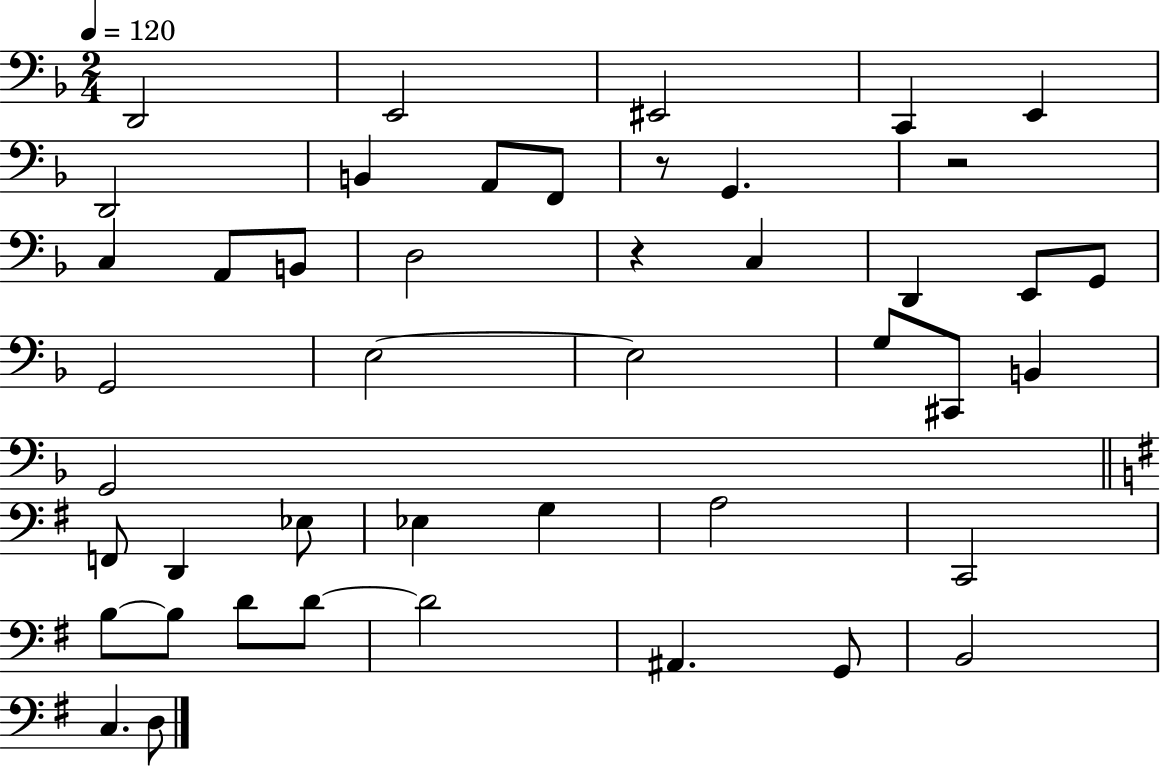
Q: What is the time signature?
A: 2/4